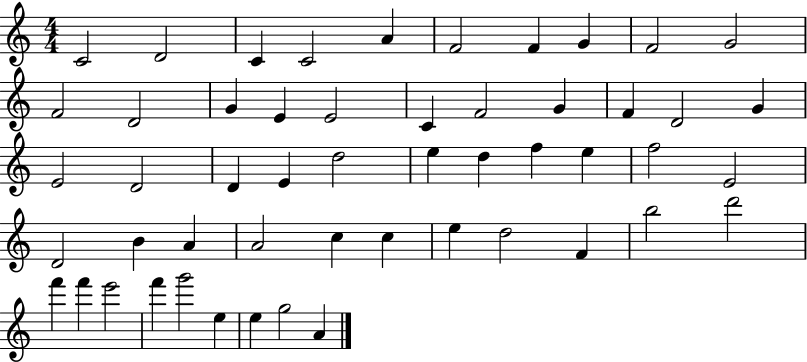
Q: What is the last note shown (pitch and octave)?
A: A4